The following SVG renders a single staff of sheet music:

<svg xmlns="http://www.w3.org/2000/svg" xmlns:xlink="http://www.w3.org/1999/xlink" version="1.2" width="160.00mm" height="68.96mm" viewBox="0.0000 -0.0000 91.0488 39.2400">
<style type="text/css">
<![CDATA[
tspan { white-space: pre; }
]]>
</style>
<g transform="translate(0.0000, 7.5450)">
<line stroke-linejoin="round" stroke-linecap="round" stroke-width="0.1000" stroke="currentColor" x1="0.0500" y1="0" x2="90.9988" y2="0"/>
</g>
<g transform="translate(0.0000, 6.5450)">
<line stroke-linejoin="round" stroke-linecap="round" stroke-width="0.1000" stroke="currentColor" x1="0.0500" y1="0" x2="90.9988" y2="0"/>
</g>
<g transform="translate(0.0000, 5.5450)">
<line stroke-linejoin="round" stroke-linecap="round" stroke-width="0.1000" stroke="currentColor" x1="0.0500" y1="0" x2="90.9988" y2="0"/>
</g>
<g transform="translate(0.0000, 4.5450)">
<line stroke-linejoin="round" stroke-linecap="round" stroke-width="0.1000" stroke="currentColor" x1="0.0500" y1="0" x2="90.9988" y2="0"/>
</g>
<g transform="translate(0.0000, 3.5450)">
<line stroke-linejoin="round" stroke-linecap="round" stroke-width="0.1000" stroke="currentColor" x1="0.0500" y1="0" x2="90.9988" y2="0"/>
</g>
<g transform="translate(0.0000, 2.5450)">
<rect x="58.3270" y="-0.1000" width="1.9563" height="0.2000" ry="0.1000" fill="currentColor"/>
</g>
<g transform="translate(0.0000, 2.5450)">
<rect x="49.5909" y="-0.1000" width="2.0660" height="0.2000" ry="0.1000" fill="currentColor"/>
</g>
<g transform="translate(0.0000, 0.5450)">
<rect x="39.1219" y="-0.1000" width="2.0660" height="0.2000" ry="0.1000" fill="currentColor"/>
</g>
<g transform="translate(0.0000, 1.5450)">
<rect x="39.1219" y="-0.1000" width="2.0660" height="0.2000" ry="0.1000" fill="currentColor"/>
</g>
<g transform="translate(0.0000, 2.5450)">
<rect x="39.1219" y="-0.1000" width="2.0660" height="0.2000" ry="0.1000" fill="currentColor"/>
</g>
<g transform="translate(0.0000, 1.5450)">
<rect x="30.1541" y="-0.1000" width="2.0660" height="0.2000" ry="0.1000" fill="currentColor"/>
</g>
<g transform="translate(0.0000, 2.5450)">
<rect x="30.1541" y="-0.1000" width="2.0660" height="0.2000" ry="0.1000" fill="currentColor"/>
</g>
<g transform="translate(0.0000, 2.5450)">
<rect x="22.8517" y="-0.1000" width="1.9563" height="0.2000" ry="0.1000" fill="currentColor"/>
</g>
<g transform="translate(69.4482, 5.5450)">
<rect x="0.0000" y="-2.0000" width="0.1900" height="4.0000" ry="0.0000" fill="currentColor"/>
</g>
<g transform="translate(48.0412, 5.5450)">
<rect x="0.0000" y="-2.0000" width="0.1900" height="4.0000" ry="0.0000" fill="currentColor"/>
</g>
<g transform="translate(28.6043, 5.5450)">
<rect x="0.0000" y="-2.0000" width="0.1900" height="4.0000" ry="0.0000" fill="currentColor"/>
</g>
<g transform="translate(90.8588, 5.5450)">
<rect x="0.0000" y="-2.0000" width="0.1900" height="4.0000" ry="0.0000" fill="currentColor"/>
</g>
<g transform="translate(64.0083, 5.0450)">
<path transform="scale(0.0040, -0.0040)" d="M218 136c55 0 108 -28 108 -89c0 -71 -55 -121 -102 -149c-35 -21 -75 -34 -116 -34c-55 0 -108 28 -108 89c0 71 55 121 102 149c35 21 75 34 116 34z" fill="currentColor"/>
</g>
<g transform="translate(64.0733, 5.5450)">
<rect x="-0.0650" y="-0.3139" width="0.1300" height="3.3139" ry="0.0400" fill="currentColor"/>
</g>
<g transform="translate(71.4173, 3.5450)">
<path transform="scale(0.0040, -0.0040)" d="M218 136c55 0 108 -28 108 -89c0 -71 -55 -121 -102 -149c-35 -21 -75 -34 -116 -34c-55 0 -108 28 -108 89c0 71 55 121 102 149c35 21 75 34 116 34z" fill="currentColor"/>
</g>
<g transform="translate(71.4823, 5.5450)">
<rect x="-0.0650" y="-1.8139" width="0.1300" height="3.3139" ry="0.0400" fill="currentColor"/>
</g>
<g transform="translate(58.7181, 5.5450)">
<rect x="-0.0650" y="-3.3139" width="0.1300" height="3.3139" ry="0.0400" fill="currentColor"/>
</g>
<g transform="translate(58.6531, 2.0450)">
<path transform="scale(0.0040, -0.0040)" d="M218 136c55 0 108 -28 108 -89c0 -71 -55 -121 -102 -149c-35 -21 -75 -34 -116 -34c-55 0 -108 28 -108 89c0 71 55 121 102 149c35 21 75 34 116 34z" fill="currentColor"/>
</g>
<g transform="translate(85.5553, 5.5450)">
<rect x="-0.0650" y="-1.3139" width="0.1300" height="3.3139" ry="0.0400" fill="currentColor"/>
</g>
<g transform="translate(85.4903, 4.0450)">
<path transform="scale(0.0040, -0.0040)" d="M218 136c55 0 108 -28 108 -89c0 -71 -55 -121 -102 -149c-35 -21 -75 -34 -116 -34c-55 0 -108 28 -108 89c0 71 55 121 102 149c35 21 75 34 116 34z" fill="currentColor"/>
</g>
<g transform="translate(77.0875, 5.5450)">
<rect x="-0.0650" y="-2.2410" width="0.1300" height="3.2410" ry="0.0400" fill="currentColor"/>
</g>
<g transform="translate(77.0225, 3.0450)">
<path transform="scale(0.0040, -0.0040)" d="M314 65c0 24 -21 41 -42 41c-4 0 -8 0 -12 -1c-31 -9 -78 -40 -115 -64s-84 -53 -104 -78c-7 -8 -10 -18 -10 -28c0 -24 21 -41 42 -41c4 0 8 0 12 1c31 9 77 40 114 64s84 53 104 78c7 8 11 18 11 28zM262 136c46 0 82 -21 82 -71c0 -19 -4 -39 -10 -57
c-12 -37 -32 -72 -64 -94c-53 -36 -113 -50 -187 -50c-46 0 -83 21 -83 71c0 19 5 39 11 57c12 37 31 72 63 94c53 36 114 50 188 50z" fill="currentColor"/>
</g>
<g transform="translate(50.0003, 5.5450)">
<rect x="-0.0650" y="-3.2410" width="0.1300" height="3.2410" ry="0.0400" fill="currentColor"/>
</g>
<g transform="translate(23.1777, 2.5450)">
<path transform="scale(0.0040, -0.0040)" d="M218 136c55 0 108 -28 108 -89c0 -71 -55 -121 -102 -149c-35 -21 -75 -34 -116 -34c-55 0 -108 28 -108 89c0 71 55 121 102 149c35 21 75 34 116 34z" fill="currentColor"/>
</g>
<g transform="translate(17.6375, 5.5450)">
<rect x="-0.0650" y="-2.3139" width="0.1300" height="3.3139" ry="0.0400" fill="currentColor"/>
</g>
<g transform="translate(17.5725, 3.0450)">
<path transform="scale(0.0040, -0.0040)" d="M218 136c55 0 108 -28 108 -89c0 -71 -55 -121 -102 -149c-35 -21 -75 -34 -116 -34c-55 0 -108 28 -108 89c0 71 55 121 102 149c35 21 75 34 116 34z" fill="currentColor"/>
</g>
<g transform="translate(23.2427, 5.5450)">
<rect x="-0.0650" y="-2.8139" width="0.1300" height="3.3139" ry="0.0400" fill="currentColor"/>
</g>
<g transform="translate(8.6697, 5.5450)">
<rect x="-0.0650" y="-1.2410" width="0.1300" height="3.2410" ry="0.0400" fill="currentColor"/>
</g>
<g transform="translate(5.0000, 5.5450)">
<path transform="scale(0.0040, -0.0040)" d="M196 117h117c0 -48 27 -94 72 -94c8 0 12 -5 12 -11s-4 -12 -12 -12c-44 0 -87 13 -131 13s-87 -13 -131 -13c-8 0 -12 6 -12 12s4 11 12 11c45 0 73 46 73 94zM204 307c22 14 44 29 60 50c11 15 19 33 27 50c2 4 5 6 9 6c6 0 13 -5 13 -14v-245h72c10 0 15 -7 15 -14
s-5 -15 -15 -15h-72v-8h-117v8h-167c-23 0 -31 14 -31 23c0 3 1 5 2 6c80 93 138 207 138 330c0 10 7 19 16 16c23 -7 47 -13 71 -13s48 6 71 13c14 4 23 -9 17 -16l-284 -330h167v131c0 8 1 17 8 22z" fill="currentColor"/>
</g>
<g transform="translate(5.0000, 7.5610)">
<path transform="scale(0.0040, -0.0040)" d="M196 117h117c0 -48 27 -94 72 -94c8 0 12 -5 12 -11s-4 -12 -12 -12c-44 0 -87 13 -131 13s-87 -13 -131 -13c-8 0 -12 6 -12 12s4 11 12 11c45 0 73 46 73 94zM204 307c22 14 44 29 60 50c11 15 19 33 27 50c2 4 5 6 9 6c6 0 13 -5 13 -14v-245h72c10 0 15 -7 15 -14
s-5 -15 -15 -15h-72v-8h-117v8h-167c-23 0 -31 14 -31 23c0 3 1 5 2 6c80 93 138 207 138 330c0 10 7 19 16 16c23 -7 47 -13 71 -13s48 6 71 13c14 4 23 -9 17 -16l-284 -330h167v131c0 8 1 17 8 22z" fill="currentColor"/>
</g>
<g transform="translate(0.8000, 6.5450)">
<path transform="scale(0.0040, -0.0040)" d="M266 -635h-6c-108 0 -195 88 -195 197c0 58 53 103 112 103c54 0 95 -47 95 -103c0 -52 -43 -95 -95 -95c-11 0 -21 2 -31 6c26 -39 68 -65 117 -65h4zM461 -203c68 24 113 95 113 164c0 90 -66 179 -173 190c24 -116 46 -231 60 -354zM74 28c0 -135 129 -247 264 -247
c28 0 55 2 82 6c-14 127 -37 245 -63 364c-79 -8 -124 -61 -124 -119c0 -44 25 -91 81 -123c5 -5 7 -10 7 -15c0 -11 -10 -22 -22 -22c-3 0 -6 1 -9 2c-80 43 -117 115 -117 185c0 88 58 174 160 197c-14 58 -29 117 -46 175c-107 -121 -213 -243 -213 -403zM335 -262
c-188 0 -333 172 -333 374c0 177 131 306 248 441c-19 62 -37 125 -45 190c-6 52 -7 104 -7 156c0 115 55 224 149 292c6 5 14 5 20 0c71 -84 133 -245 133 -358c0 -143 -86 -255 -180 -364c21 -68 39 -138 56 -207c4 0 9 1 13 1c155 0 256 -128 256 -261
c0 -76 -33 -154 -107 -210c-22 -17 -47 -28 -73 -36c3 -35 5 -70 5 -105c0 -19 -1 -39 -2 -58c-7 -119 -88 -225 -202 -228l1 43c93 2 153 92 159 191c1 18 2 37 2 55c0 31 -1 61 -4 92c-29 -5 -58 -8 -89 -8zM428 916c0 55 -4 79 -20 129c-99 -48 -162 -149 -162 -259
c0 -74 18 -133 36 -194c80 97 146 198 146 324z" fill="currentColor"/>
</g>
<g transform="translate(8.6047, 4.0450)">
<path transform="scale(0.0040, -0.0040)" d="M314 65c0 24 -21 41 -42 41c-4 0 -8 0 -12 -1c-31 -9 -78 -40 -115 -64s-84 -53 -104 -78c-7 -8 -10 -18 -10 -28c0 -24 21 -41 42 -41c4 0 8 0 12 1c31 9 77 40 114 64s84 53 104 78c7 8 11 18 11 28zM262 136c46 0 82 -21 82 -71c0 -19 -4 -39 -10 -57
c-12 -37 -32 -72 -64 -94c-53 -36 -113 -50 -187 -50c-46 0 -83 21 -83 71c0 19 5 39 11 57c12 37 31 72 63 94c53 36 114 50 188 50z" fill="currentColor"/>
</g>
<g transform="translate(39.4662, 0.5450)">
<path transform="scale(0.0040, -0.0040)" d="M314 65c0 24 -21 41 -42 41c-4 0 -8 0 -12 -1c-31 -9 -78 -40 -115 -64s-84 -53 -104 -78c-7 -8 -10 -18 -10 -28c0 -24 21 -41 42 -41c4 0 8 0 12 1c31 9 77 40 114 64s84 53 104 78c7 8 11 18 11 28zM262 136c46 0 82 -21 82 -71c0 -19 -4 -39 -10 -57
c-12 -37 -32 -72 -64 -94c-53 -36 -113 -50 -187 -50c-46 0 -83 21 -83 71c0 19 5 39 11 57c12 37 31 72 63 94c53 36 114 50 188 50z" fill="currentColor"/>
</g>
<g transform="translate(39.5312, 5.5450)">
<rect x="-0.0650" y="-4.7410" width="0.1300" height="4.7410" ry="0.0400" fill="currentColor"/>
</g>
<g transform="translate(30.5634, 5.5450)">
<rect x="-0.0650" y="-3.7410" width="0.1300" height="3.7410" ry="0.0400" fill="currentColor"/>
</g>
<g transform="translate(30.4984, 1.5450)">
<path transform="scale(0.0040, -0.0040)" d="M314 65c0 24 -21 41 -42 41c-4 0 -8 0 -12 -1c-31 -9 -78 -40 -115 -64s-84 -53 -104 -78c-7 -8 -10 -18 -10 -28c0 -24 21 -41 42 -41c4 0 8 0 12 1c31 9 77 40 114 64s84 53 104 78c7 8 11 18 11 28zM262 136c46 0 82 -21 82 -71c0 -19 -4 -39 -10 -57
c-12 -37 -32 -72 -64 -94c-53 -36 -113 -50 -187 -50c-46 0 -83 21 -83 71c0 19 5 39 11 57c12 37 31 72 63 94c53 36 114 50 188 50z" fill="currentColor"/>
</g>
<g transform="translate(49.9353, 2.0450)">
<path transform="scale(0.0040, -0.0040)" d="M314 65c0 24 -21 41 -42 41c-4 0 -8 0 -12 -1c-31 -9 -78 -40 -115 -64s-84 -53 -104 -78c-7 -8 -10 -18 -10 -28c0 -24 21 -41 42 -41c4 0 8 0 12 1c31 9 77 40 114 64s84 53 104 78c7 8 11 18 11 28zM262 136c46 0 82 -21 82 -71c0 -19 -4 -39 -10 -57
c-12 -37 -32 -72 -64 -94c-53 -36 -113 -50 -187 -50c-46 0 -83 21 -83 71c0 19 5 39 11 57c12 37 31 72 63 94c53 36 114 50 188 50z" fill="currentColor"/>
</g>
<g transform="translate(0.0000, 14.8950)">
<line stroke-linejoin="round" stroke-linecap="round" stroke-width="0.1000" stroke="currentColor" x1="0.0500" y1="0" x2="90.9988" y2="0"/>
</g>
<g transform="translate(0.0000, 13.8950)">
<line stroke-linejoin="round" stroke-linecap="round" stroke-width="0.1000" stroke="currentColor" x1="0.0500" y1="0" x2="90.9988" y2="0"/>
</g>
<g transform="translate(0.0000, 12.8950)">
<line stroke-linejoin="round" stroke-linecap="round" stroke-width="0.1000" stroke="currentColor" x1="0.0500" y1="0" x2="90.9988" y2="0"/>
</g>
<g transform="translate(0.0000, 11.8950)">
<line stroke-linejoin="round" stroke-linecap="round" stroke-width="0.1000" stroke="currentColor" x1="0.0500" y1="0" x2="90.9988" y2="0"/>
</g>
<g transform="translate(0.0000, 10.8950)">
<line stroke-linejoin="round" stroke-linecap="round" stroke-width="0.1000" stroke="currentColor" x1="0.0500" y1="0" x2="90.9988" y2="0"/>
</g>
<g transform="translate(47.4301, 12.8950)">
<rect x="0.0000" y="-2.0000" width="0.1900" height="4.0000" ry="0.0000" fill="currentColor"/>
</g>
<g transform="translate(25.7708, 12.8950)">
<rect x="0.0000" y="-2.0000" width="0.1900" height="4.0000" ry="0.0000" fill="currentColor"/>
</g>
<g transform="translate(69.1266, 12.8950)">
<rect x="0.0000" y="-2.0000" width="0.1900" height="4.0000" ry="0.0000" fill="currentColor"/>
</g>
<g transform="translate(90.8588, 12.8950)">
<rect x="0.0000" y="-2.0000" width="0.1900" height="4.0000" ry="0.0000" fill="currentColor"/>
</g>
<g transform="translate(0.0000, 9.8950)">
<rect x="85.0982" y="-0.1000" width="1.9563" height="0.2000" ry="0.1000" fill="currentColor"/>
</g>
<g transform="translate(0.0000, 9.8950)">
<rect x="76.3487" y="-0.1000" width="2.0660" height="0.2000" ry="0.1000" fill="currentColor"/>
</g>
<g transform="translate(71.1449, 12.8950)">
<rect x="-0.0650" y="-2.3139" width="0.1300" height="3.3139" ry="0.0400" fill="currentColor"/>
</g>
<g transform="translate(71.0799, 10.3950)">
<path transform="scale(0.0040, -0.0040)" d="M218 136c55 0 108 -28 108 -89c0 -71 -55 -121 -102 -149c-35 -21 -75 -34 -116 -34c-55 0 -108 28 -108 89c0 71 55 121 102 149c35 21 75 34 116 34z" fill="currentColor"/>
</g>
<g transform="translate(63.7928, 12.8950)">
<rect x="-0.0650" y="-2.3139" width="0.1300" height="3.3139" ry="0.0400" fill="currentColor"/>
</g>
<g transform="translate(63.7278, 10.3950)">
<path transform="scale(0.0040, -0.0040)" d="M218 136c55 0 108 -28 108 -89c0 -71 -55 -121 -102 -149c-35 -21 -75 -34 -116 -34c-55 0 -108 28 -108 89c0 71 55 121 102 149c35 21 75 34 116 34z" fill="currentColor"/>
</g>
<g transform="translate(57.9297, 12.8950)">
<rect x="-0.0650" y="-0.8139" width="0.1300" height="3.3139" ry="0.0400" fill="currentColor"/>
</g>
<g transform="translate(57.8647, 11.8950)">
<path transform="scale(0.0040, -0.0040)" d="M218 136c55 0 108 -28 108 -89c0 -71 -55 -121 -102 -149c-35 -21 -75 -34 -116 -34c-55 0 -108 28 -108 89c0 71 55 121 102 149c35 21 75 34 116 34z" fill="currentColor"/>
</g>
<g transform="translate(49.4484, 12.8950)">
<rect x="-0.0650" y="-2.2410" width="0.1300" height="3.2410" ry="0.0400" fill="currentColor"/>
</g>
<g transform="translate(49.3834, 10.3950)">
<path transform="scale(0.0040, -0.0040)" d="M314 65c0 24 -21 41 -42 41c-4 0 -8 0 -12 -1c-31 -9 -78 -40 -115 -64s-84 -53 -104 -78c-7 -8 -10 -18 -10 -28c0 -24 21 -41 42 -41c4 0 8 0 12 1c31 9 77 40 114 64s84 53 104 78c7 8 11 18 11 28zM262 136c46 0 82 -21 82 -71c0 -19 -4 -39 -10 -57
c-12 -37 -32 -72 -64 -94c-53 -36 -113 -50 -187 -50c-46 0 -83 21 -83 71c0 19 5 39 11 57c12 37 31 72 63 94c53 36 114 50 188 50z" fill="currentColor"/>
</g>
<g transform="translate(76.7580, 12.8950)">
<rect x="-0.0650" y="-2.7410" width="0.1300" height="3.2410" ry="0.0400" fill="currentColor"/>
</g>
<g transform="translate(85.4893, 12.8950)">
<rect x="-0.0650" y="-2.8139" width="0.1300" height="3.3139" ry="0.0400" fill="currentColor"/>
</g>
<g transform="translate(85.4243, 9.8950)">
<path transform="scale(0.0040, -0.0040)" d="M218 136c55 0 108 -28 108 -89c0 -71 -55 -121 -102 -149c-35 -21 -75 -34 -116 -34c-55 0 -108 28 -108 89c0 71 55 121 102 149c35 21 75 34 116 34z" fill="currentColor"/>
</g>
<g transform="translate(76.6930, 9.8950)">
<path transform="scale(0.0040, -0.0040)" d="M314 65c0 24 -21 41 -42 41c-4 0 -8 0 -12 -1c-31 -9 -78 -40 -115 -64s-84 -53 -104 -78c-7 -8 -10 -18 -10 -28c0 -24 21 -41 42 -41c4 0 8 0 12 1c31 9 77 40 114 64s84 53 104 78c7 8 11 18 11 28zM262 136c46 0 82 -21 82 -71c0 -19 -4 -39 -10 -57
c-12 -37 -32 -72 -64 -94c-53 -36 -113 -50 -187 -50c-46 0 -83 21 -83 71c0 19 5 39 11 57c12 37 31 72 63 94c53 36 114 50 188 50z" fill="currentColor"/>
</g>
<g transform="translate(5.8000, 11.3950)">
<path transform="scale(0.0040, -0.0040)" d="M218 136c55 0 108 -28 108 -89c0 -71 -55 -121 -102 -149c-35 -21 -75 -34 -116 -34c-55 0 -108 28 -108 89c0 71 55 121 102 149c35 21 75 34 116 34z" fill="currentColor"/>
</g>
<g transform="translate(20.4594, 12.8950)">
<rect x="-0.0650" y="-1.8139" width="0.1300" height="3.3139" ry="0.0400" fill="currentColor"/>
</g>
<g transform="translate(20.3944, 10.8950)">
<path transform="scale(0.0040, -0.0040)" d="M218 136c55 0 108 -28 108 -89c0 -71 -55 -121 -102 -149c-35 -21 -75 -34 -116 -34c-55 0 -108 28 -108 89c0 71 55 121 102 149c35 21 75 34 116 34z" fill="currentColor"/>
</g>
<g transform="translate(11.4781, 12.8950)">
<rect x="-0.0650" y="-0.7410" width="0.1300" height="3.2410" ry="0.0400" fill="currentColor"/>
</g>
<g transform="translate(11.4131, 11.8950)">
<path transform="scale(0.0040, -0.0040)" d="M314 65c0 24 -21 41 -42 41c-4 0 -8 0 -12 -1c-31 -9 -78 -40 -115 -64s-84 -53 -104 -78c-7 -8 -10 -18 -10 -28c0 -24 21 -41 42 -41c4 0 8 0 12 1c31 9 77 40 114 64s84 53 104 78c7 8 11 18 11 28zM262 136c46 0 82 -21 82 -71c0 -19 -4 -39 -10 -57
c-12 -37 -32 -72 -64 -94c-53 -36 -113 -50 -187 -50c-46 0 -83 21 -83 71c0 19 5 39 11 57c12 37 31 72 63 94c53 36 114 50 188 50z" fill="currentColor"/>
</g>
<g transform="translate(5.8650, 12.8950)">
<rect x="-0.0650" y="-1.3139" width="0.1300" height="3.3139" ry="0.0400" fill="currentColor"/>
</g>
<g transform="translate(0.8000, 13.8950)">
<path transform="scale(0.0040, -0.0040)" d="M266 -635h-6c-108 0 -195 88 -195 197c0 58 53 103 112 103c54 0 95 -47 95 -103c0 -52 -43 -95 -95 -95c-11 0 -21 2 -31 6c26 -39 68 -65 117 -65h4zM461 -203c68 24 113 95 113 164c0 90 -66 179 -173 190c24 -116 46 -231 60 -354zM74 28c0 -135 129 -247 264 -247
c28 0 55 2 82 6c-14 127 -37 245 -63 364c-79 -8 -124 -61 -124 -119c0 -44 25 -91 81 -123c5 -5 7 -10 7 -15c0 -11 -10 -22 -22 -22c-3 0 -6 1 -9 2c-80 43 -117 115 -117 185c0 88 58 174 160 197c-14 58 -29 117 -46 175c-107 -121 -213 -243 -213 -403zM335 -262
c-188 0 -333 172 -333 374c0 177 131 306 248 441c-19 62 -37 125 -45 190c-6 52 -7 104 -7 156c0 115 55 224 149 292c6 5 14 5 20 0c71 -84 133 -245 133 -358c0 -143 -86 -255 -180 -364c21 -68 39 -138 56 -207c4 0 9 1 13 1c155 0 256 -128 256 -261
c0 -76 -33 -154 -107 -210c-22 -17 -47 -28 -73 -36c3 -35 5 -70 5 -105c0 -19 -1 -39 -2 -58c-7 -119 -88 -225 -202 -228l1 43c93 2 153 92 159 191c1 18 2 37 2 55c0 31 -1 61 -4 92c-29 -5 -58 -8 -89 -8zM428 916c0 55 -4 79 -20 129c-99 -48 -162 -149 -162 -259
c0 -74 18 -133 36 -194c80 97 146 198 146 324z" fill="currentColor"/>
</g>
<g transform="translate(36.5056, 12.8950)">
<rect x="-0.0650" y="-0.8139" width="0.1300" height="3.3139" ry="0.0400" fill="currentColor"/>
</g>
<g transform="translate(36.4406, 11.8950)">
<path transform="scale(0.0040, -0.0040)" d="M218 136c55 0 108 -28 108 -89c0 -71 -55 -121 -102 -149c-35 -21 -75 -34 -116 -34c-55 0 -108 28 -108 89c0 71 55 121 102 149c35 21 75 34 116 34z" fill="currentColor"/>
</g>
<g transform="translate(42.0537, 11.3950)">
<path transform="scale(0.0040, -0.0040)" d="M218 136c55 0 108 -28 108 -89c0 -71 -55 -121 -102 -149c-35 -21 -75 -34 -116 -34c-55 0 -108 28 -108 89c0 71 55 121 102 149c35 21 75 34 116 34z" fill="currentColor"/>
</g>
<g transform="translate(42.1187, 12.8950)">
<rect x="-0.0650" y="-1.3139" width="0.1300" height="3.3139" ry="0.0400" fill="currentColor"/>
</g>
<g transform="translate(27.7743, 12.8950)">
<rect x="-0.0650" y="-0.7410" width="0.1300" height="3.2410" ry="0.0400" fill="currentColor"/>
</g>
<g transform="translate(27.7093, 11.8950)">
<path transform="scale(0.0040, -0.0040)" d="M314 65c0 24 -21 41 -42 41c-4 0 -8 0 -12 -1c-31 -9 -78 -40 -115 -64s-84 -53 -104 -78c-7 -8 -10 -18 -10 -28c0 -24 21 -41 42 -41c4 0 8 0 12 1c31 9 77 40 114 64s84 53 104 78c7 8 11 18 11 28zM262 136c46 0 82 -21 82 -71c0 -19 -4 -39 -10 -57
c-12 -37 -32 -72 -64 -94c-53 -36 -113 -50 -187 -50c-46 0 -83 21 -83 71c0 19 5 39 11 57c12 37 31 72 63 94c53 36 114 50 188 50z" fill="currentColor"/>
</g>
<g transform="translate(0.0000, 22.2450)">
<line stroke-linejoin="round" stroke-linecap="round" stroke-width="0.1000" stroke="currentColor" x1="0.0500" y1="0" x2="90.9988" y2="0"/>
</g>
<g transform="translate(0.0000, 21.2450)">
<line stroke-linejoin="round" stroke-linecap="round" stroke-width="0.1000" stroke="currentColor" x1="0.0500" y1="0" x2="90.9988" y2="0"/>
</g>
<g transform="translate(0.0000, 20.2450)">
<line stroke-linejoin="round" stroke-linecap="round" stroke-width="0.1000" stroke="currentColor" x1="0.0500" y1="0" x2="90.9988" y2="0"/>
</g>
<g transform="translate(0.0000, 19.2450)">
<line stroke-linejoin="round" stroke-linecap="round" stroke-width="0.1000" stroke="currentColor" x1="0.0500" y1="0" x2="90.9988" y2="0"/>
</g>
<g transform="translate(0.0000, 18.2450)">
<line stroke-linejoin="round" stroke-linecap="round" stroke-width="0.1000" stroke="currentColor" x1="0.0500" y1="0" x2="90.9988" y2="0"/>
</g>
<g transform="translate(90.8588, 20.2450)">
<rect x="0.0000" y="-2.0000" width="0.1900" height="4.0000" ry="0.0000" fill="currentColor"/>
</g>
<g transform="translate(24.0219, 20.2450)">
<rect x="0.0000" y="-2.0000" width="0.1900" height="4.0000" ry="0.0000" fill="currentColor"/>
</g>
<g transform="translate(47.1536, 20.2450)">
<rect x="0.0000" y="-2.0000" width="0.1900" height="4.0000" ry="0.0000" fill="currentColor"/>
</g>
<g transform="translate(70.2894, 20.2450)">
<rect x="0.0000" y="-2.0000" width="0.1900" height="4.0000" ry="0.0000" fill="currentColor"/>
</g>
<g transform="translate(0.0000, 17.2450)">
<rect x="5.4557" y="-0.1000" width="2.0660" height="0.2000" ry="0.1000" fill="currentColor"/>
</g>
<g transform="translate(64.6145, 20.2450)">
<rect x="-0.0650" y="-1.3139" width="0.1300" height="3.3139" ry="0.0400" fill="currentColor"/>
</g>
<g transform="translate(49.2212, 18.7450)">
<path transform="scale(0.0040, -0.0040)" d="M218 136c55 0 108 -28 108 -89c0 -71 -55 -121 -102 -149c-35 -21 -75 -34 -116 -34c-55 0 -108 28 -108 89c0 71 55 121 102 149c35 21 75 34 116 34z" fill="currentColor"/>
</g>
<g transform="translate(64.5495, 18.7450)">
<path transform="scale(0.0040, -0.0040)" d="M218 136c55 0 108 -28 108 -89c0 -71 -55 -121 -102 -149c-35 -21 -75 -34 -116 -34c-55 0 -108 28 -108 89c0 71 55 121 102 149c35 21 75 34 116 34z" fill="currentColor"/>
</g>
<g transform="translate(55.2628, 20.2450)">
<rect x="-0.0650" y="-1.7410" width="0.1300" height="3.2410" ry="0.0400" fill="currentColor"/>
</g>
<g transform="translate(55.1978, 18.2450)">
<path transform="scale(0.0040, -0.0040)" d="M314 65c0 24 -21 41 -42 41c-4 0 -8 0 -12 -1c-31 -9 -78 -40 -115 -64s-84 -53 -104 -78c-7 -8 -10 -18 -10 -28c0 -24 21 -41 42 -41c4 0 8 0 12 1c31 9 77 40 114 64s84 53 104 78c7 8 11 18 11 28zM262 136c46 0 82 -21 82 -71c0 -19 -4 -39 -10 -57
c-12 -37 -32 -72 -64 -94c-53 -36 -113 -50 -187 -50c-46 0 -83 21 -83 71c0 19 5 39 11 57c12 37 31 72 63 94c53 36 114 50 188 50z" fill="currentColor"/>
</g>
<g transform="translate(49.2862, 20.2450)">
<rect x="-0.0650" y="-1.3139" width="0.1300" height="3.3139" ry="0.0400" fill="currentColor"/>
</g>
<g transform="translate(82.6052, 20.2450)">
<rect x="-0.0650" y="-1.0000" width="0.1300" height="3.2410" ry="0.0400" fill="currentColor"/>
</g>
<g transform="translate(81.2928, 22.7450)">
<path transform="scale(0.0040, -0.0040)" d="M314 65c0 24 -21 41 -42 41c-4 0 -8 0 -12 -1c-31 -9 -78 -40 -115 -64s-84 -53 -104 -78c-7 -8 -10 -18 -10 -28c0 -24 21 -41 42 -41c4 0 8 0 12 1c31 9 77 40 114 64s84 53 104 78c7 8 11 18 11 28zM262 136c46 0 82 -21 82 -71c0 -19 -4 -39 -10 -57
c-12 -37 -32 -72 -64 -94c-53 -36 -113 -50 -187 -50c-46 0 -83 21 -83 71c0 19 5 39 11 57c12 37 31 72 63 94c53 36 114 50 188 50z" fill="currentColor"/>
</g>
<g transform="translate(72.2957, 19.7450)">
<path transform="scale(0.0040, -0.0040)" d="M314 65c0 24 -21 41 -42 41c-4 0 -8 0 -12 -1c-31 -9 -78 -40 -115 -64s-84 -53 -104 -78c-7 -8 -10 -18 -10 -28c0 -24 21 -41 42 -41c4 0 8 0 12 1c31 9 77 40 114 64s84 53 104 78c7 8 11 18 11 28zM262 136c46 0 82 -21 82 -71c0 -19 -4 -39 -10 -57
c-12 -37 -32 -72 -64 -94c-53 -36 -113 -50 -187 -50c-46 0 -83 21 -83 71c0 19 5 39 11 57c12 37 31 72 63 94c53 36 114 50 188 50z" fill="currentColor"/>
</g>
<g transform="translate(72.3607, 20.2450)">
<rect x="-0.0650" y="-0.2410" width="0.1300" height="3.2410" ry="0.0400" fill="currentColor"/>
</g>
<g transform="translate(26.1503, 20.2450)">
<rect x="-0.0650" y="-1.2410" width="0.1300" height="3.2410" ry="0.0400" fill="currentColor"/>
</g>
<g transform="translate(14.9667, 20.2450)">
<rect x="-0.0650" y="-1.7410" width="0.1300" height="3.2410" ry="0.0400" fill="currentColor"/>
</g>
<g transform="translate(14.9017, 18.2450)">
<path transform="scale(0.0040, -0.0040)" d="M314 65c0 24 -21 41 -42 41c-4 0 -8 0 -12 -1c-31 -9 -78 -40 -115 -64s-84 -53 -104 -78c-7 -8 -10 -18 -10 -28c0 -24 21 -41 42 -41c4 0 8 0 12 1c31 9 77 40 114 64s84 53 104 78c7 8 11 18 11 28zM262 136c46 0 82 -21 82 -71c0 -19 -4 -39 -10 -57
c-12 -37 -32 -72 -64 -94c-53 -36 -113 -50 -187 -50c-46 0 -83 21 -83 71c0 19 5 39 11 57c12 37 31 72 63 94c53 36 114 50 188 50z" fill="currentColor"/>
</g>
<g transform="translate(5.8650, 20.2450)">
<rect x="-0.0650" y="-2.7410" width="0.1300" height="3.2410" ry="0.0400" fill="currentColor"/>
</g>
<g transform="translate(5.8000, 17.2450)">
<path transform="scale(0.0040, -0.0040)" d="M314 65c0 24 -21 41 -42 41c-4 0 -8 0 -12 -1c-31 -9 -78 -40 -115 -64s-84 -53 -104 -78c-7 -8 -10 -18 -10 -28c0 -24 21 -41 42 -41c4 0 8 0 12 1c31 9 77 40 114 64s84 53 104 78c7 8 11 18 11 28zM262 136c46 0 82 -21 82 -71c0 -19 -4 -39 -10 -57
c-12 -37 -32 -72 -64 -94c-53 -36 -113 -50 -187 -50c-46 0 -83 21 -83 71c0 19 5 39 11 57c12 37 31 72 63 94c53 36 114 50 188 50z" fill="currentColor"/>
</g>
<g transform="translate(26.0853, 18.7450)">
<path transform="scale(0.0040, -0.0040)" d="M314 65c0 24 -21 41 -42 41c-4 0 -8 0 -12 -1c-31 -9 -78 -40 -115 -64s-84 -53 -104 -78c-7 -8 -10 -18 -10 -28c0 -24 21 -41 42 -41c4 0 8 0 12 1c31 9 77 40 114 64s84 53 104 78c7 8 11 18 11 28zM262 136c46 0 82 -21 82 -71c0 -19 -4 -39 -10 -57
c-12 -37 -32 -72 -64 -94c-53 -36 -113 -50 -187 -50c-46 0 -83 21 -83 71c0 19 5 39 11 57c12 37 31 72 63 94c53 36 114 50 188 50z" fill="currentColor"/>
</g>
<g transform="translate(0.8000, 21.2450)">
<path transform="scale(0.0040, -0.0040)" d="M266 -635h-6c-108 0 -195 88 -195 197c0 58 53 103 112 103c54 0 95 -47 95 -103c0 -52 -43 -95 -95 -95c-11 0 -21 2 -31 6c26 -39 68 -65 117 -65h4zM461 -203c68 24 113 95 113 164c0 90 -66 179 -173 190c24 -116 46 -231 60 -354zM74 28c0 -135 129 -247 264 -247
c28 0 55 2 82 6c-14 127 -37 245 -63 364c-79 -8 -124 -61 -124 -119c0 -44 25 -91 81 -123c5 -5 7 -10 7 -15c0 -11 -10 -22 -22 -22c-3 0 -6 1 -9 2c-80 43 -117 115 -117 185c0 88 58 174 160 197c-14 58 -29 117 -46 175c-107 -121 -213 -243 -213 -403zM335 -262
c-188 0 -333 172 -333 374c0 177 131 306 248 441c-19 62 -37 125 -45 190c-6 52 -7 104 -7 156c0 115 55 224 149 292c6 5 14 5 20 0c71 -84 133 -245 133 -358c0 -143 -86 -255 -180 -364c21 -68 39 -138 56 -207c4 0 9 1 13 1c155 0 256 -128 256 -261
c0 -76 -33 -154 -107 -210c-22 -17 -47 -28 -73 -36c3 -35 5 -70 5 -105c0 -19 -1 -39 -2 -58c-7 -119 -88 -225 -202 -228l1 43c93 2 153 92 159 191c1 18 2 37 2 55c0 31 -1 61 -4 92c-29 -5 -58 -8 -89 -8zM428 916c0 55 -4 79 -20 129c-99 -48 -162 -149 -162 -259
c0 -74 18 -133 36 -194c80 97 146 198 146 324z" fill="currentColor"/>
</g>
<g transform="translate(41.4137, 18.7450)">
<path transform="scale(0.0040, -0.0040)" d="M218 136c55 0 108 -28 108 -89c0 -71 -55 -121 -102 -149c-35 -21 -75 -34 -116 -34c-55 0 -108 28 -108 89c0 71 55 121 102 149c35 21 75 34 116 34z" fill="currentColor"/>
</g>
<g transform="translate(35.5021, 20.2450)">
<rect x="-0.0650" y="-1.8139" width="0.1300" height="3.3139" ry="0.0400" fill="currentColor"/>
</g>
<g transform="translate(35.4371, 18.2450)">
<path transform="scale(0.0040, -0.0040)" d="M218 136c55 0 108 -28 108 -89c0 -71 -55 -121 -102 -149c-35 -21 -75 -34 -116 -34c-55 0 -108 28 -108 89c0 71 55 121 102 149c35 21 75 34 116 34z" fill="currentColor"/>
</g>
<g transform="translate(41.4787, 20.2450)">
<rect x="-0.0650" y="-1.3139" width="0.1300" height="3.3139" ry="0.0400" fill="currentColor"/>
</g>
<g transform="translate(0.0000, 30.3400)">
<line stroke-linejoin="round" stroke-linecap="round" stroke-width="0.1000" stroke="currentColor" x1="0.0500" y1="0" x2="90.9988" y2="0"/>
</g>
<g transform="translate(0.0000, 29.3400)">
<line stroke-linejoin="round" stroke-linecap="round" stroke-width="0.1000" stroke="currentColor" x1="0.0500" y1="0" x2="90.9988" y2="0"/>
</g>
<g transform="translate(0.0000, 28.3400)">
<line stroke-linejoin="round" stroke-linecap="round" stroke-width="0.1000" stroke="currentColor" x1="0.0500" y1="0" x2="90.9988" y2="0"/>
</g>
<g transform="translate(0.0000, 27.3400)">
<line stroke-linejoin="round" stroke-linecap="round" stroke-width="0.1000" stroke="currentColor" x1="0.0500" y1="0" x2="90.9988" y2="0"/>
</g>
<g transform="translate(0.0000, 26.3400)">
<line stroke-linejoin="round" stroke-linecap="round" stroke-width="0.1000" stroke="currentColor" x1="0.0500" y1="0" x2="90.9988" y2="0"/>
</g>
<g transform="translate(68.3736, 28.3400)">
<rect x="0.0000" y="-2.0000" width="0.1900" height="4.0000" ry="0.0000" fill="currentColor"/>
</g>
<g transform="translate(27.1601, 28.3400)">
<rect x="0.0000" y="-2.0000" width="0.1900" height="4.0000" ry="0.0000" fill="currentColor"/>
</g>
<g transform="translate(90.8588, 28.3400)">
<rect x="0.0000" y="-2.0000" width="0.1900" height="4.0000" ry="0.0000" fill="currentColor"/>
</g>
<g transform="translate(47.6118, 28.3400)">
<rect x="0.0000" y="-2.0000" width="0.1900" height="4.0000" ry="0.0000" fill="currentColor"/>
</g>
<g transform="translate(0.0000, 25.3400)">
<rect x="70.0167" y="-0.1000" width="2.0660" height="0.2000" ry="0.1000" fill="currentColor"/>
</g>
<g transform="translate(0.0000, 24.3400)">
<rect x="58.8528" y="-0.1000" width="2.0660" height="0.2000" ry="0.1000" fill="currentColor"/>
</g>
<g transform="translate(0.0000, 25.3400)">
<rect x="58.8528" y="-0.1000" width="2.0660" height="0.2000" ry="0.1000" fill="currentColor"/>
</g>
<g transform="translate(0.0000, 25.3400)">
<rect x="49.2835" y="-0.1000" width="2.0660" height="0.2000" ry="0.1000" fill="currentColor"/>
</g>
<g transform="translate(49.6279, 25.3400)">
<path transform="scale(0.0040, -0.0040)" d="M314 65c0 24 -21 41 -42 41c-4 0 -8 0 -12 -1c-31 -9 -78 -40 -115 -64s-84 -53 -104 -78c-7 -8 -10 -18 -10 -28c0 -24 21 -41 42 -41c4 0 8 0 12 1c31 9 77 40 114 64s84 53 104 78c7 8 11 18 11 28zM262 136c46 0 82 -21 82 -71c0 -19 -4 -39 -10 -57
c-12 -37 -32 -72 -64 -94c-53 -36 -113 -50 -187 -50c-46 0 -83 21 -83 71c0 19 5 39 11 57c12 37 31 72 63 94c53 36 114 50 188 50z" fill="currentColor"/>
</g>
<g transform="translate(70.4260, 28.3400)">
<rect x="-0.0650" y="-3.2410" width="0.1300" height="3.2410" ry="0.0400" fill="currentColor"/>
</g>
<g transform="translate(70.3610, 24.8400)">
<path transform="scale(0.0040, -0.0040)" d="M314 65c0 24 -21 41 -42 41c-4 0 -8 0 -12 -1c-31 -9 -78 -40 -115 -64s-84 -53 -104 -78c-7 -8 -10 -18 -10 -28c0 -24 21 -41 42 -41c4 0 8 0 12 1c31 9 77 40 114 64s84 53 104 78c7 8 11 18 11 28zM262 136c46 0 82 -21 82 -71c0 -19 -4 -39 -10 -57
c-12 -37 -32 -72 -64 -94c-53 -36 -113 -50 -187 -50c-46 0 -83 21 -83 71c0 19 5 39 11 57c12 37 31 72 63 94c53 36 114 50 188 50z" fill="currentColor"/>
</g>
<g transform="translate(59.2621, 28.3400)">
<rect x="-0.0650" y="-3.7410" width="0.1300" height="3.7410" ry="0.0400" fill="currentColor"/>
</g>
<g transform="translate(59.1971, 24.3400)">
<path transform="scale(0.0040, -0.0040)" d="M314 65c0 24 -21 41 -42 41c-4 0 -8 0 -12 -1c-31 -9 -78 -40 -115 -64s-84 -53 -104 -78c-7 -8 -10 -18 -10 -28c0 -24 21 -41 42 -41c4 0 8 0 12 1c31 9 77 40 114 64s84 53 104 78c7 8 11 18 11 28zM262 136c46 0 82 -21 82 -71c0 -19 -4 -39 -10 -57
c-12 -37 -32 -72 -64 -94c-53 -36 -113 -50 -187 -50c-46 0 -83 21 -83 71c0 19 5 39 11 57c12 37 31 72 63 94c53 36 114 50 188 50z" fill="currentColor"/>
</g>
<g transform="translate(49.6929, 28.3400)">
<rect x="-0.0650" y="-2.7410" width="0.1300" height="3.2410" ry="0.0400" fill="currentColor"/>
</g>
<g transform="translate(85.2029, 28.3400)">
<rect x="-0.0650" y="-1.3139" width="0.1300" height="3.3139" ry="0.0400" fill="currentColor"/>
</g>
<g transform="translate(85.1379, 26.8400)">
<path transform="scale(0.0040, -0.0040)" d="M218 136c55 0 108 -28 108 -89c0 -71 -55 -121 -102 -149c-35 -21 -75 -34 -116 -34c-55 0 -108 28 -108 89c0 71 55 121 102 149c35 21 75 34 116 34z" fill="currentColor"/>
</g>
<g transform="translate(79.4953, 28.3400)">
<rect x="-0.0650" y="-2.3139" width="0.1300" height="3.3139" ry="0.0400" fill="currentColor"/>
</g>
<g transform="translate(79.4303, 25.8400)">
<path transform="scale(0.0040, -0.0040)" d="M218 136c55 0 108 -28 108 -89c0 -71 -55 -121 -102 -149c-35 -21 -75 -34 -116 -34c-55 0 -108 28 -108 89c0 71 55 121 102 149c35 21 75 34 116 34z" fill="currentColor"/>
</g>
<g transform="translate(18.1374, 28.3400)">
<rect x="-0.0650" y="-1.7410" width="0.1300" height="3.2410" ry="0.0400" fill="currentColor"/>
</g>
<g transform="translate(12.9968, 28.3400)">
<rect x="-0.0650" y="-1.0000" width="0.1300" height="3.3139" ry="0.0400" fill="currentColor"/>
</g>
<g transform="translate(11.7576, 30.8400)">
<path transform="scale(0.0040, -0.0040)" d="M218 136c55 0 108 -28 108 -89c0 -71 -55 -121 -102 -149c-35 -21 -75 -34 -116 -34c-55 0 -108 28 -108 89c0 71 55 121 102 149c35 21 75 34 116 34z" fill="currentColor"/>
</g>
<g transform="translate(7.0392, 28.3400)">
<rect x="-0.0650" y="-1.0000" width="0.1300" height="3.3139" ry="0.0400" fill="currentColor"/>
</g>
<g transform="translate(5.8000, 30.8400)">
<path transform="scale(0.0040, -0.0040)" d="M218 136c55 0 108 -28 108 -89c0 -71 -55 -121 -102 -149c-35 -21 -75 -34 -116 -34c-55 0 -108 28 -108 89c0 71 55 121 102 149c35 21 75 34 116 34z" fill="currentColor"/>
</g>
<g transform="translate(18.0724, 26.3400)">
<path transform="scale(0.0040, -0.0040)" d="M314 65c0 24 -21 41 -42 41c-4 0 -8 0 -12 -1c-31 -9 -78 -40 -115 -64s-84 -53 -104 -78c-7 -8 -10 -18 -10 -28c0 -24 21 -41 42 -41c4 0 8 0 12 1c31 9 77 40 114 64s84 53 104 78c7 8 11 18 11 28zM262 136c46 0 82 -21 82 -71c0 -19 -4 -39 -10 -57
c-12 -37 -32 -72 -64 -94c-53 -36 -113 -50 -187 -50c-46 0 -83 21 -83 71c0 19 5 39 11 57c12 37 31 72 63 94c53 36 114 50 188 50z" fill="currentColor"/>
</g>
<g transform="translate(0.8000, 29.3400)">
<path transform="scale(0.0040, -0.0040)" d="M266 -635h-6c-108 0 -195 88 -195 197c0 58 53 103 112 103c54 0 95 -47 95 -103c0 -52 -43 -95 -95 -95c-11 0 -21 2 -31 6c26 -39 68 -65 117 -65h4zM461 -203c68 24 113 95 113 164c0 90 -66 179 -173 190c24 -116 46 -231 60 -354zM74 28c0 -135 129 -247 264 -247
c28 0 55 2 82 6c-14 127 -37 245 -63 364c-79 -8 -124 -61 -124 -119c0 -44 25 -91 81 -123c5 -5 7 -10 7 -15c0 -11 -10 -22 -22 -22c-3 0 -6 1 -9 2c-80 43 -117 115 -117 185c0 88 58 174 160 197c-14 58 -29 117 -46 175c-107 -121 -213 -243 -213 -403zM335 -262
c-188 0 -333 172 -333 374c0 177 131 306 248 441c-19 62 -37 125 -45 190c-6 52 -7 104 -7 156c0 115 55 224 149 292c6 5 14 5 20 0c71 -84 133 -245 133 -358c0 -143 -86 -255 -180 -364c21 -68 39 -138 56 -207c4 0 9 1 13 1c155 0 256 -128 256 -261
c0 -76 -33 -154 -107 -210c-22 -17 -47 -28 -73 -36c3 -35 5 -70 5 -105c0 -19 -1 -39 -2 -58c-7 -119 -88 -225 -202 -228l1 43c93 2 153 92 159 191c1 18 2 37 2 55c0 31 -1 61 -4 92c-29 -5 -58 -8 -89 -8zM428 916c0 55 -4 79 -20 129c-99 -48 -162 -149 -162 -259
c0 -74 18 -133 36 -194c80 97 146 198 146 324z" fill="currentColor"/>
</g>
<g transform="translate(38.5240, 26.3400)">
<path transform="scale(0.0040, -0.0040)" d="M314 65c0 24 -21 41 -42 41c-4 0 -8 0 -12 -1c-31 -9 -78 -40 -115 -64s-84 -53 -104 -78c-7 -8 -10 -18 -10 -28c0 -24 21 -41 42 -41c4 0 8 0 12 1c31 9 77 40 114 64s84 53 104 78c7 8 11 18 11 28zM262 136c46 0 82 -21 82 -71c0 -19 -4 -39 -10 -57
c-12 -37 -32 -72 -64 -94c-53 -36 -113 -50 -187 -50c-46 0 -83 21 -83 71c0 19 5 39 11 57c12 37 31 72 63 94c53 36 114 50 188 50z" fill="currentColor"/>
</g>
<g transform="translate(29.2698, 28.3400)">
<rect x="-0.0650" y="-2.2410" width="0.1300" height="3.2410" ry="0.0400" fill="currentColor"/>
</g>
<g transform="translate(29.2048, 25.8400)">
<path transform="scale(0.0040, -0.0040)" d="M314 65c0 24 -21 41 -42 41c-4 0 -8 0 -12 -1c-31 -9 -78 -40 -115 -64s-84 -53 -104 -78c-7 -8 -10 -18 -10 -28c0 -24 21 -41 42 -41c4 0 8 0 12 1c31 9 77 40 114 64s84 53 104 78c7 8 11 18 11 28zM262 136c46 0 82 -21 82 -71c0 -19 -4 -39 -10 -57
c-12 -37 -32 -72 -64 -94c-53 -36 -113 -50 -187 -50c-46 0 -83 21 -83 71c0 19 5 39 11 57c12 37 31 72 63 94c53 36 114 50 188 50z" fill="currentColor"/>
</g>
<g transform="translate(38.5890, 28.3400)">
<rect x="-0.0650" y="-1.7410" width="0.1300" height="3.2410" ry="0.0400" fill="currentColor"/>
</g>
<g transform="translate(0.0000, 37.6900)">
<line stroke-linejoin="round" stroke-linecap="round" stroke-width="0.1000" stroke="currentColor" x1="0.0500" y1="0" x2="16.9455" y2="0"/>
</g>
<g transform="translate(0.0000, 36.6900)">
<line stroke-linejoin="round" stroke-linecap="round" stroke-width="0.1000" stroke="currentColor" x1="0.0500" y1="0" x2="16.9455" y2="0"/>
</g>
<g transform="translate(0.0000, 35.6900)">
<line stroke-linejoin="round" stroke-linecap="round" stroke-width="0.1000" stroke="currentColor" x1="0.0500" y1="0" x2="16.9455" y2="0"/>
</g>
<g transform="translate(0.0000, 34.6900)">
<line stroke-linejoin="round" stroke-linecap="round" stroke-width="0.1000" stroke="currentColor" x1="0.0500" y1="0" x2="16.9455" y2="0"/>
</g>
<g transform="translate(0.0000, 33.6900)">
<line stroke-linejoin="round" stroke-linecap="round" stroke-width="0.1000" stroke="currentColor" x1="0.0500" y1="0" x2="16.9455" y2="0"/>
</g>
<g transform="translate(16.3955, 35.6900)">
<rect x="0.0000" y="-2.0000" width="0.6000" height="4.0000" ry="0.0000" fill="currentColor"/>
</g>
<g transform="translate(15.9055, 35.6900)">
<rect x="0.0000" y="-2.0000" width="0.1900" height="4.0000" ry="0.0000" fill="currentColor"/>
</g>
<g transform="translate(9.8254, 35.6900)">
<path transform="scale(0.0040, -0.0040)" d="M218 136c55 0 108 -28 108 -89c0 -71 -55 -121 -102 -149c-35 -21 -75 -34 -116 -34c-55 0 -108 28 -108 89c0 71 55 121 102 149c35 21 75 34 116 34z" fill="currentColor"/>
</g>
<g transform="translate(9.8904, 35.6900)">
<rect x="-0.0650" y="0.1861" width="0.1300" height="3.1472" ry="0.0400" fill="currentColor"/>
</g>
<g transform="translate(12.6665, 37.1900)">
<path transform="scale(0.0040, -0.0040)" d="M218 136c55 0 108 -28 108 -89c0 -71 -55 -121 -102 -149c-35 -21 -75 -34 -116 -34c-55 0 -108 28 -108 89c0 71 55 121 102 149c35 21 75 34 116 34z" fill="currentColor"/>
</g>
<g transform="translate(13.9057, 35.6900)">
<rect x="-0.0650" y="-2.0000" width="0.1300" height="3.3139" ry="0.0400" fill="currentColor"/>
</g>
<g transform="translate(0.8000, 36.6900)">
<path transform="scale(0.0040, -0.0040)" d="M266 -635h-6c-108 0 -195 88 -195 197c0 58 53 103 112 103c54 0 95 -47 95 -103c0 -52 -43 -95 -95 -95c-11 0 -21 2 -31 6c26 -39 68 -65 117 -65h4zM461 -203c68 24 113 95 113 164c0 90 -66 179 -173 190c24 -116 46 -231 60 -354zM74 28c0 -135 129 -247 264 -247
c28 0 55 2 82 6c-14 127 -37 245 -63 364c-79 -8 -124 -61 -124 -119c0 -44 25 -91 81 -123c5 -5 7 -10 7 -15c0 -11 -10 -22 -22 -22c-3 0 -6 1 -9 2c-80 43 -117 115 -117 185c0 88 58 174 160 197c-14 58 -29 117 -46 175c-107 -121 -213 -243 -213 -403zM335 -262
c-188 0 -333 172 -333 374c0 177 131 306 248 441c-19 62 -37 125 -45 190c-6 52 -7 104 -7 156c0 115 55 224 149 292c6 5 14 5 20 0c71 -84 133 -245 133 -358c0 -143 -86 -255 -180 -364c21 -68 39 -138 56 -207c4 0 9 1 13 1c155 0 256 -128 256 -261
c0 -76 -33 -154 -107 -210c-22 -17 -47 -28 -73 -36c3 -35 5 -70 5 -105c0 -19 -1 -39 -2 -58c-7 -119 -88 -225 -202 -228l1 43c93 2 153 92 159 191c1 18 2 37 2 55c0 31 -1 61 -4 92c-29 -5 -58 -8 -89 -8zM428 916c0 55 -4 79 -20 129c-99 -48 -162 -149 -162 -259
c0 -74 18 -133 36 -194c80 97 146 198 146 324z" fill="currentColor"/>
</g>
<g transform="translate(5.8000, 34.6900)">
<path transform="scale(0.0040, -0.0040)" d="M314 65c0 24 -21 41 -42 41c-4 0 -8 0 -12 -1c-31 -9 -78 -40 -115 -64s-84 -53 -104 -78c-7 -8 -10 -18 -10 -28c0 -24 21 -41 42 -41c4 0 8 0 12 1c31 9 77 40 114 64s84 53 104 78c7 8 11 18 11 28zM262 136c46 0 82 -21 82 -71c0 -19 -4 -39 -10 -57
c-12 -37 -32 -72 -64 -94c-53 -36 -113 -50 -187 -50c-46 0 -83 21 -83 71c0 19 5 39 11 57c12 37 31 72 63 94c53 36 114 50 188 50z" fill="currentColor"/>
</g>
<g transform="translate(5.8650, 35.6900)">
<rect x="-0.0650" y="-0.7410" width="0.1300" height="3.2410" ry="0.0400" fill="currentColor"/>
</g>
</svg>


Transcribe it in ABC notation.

X:1
T:
M:4/4
L:1/8
K:C
e4 g2 a2 | c'4 e'4 | b4 b2 c2 | f2 g4 e2 |
e2 d4 f2 | d4 d2 e2 | g4 d2 g2 | g2 a4 a2 |
a4 f4 | e4 f2 e2 | e2 f4 e2 | c4 D4 |
D2 D2 f4 | g4 f4 | a4 c'4 | b4 g2 e2 |
d4 B2 F2 |]